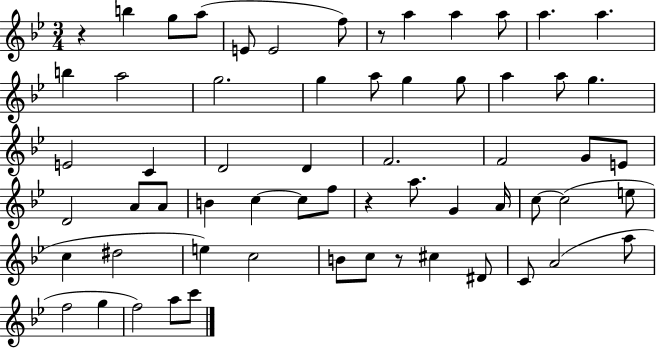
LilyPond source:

{
  \clef treble
  \numericTimeSignature
  \time 3/4
  \key bes \major
  r4 b''4 g''8 a''8( | e'8 e'2 f''8) | r8 a''4 a''4 a''8 | a''4. a''4. | \break b''4 a''2 | g''2. | g''4 a''8 g''4 g''8 | a''4 a''8 g''4. | \break e'2 c'4 | d'2 d'4 | f'2. | f'2 g'8 e'8 | \break d'2 a'8 a'8 | b'4 c''4~ c''8 f''8 | r4 a''8. g'4 a'16 | c''8~ c''2( e''8 | \break c''4 dis''2 | e''4) c''2 | b'8 c''8 r8 cis''4 dis'8 | c'8 a'2( a''8 | \break f''2 g''4 | f''2) a''8 c'''8 | \bar "|."
}